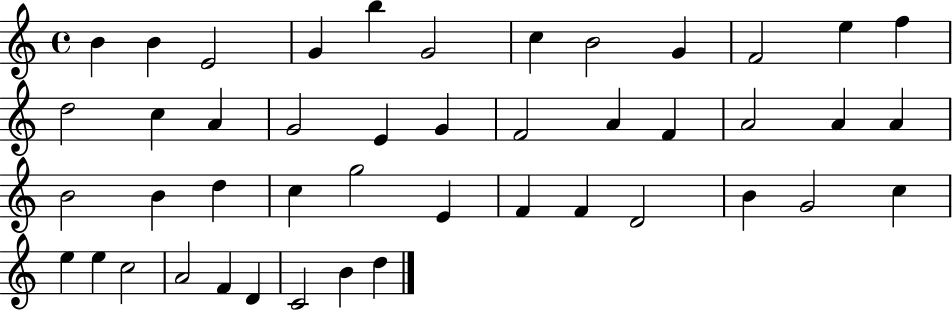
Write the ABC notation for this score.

X:1
T:
M:C
L:1/8
K:C
B2 B2 E4 | G2 b2 G4 | c2 B4 G2 | F4 e2 f2 |
d4 c2 A2 | G4 E2 G2 | F4 A2 F2 | A4 A2 A2 |
B4 B2 d2 | c2 g4 E2 | F2 F2 D4 | B2 G4 c2 |
e2 e2 c4 | A4 F2 D2 | C4 B2 d2 |]